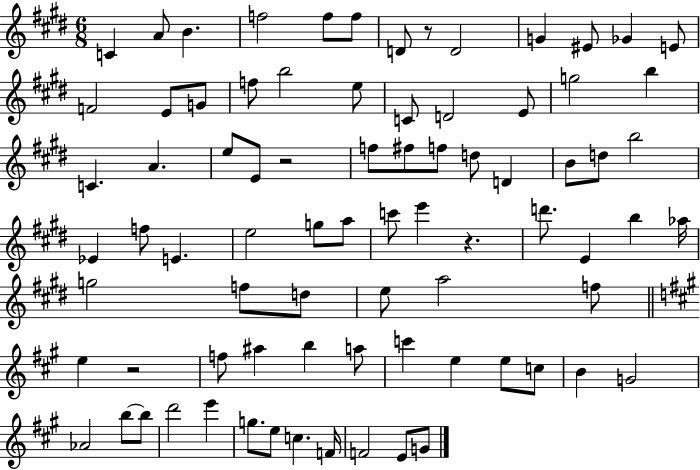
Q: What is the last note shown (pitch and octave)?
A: G4